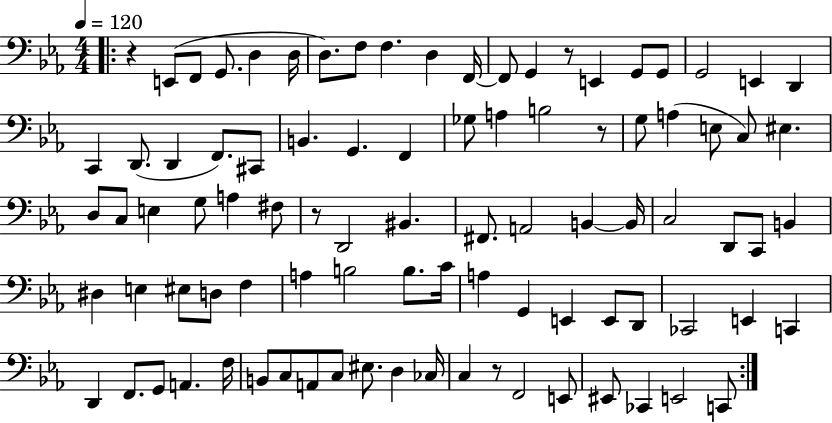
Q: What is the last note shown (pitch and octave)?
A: C2